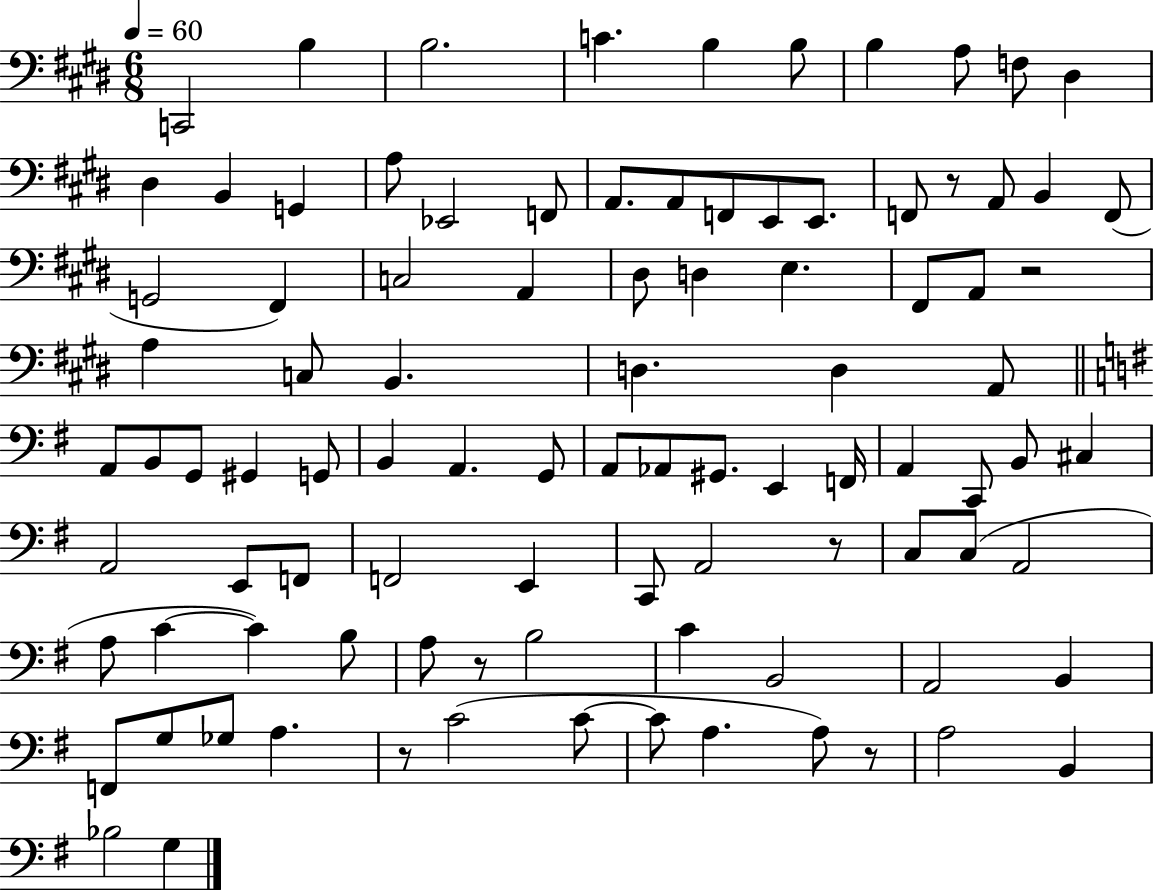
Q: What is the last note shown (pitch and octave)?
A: G3